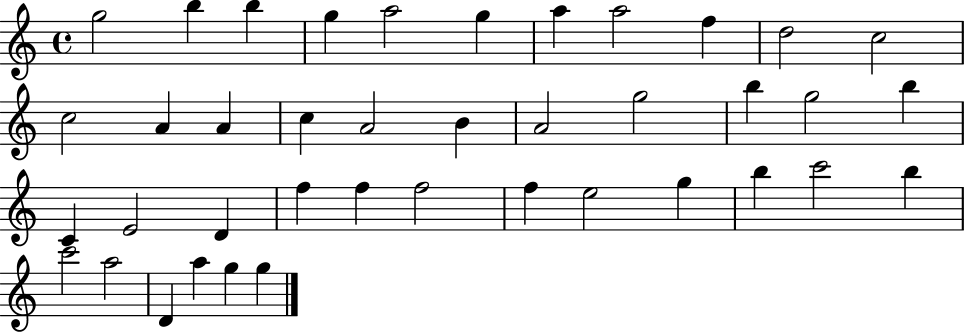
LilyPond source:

{
  \clef treble
  \time 4/4
  \defaultTimeSignature
  \key c \major
  g''2 b''4 b''4 | g''4 a''2 g''4 | a''4 a''2 f''4 | d''2 c''2 | \break c''2 a'4 a'4 | c''4 a'2 b'4 | a'2 g''2 | b''4 g''2 b''4 | \break c'4 e'2 d'4 | f''4 f''4 f''2 | f''4 e''2 g''4 | b''4 c'''2 b''4 | \break c'''2 a''2 | d'4 a''4 g''4 g''4 | \bar "|."
}